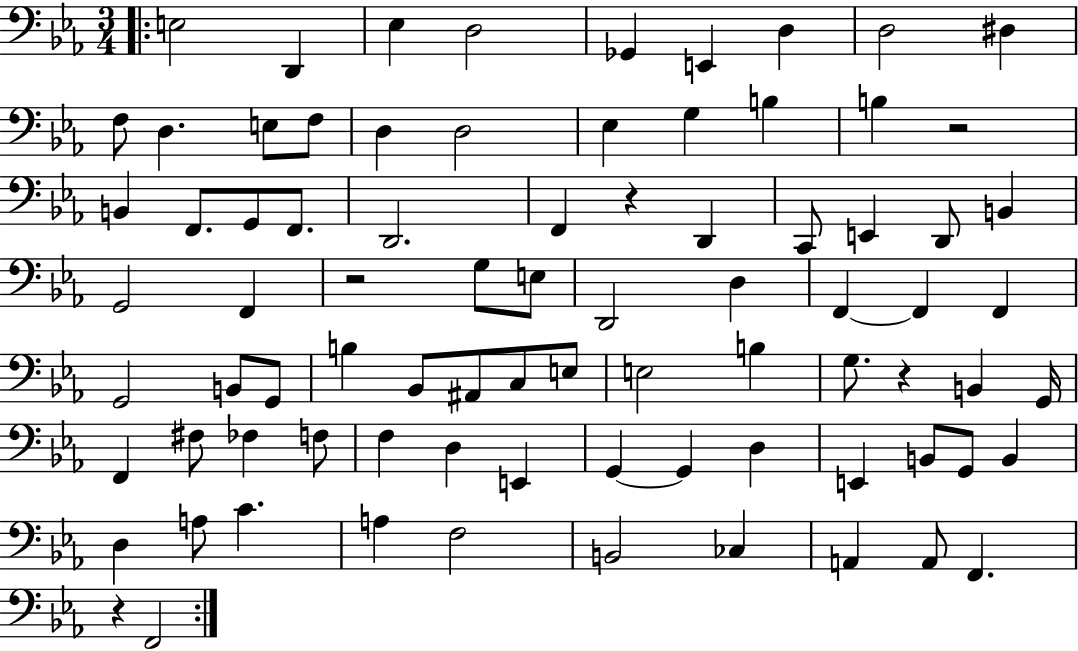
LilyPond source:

{
  \clef bass
  \numericTimeSignature
  \time 3/4
  \key ees \major
  \repeat volta 2 { \bar ".|:" e2 d,4 | ees4 d2 | ges,4 e,4 d4 | d2 dis4 | \break f8 d4. e8 f8 | d4 d2 | ees4 g4 b4 | b4 r2 | \break b,4 f,8. g,8 f,8. | d,2. | f,4 r4 d,4 | c,8 e,4 d,8 b,4 | \break g,2 f,4 | r2 g8 e8 | d,2 d4 | f,4~ f,4 f,4 | \break g,2 b,8 g,8 | b4 bes,8 ais,8 c8 e8 | e2 b4 | g8. r4 b,4 g,16 | \break f,4 fis8 fes4 f8 | f4 d4 e,4 | g,4~ g,4 d4 | e,4 b,8 g,8 b,4 | \break d4 a8 c'4. | a4 f2 | b,2 ces4 | a,4 a,8 f,4. | \break r4 f,2 | }
}